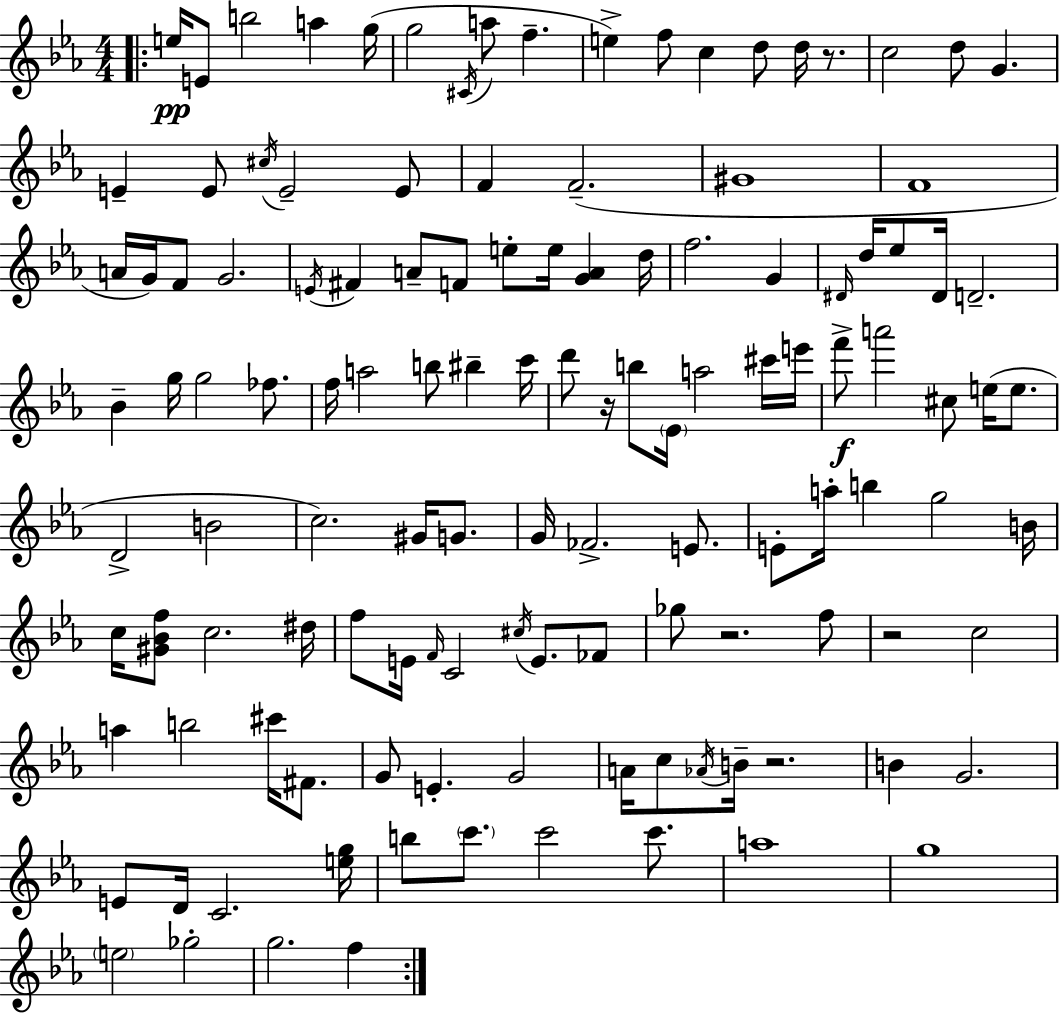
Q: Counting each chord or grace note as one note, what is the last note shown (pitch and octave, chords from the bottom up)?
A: F5